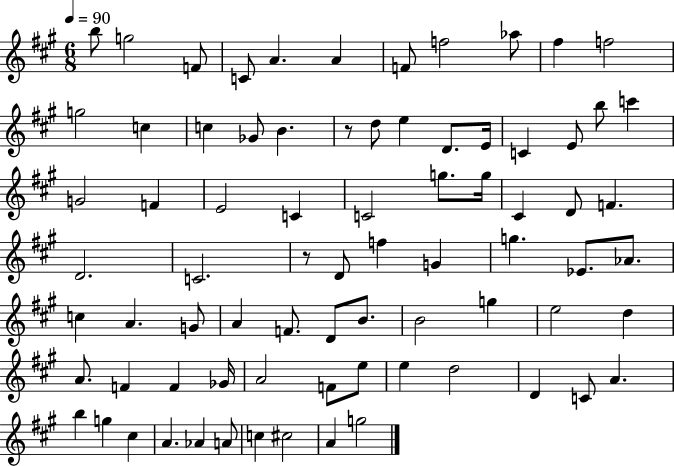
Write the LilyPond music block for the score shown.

{
  \clef treble
  \numericTimeSignature
  \time 6/8
  \key a \major
  \tempo 4 = 90
  b''8 g''2 f'8 | c'8 a'4. a'4 | f'8 f''2 aes''8 | fis''4 f''2 | \break g''2 c''4 | c''4 ges'8 b'4. | r8 d''8 e''4 d'8. e'16 | c'4 e'8 b''8 c'''4 | \break g'2 f'4 | e'2 c'4 | c'2 g''8. g''16 | cis'4 d'8 f'4. | \break d'2. | c'2. | r8 d'8 f''4 g'4 | g''4. ees'8. aes'8. | \break c''4 a'4. g'8 | a'4 f'8. d'8 b'8. | b'2 g''4 | e''2 d''4 | \break a'8. f'4 f'4 ges'16 | a'2 f'8 e''8 | e''4 d''2 | d'4 c'8 a'4. | \break b''4 g''4 cis''4 | a'4. aes'4 a'8 | c''4 cis''2 | a'4 g''2 | \break \bar "|."
}